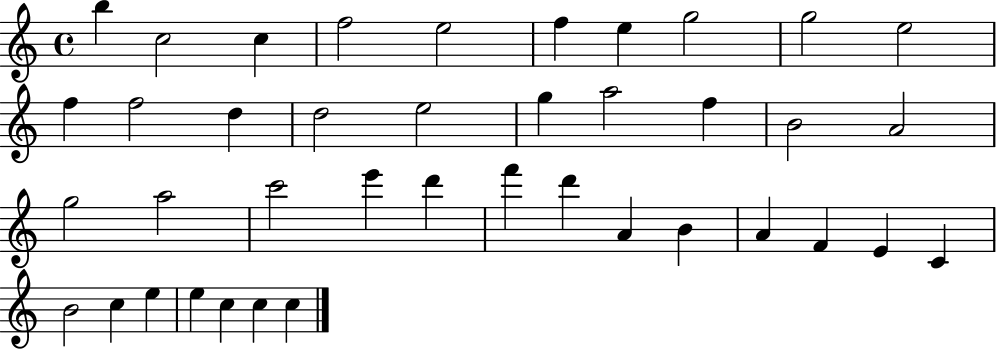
B5/q C5/h C5/q F5/h E5/h F5/q E5/q G5/h G5/h E5/h F5/q F5/h D5/q D5/h E5/h G5/q A5/h F5/q B4/h A4/h G5/h A5/h C6/h E6/q D6/q F6/q D6/q A4/q B4/q A4/q F4/q E4/q C4/q B4/h C5/q E5/q E5/q C5/q C5/q C5/q